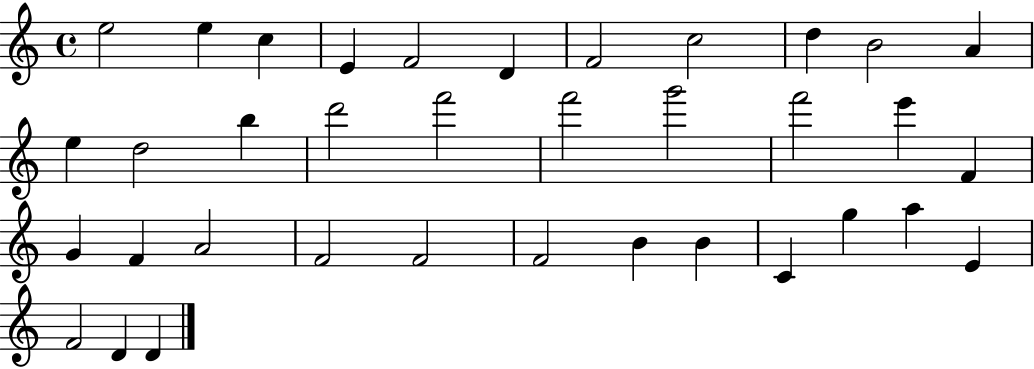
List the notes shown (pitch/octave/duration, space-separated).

E5/h E5/q C5/q E4/q F4/h D4/q F4/h C5/h D5/q B4/h A4/q E5/q D5/h B5/q D6/h F6/h F6/h G6/h F6/h E6/q F4/q G4/q F4/q A4/h F4/h F4/h F4/h B4/q B4/q C4/q G5/q A5/q E4/q F4/h D4/q D4/q